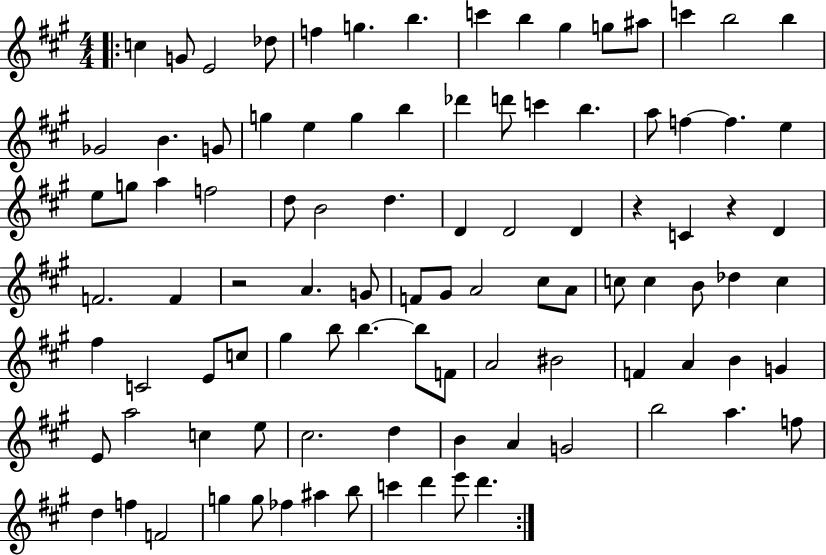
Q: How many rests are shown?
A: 3